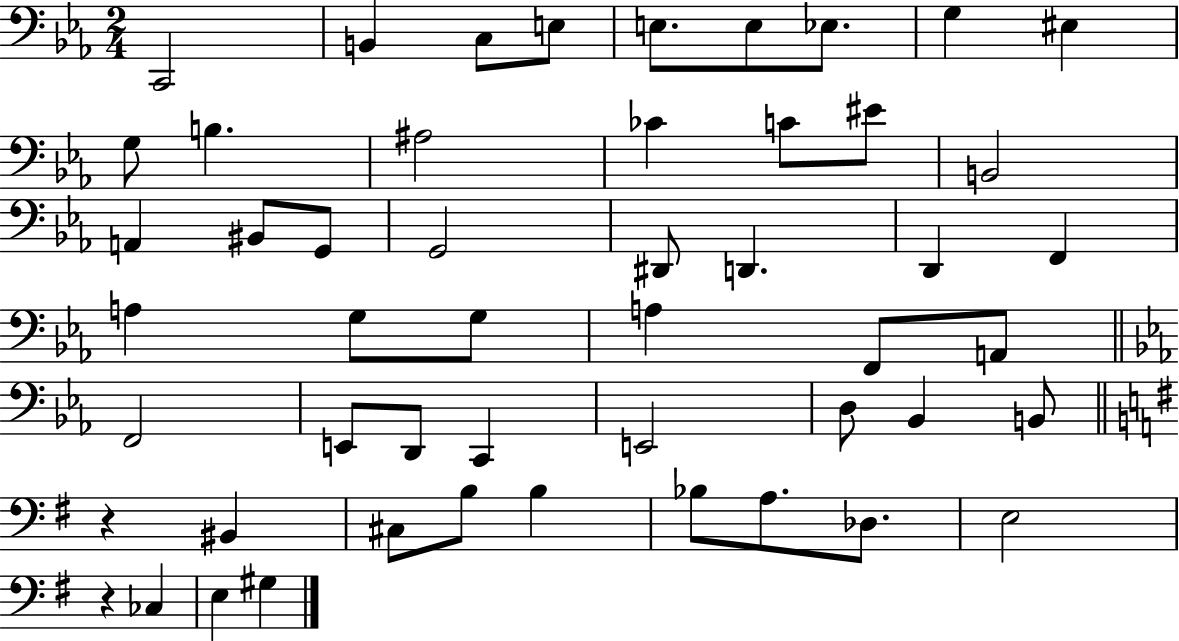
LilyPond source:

{
  \clef bass
  \numericTimeSignature
  \time 2/4
  \key ees \major
  c,2 | b,4 c8 e8 | e8. e8 ees8. | g4 eis4 | \break g8 b4. | ais2 | ces'4 c'8 eis'8 | b,2 | \break a,4 bis,8 g,8 | g,2 | dis,8 d,4. | d,4 f,4 | \break a4 g8 g8 | a4 f,8 a,8 | \bar "||" \break \key c \minor f,2 | e,8 d,8 c,4 | e,2 | d8 bes,4 b,8 | \break \bar "||" \break \key g \major r4 bis,4 | cis8 b8 b4 | bes8 a8. des8. | e2 | \break r4 ces4 | e4 gis4 | \bar "|."
}